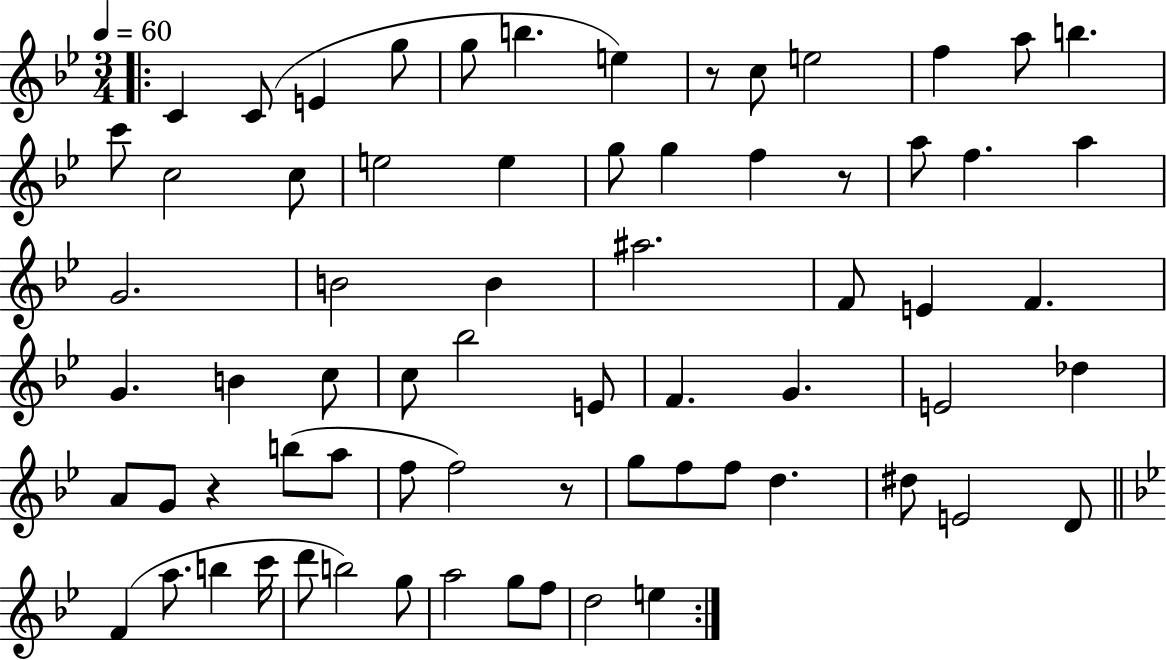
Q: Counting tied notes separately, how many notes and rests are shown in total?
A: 69